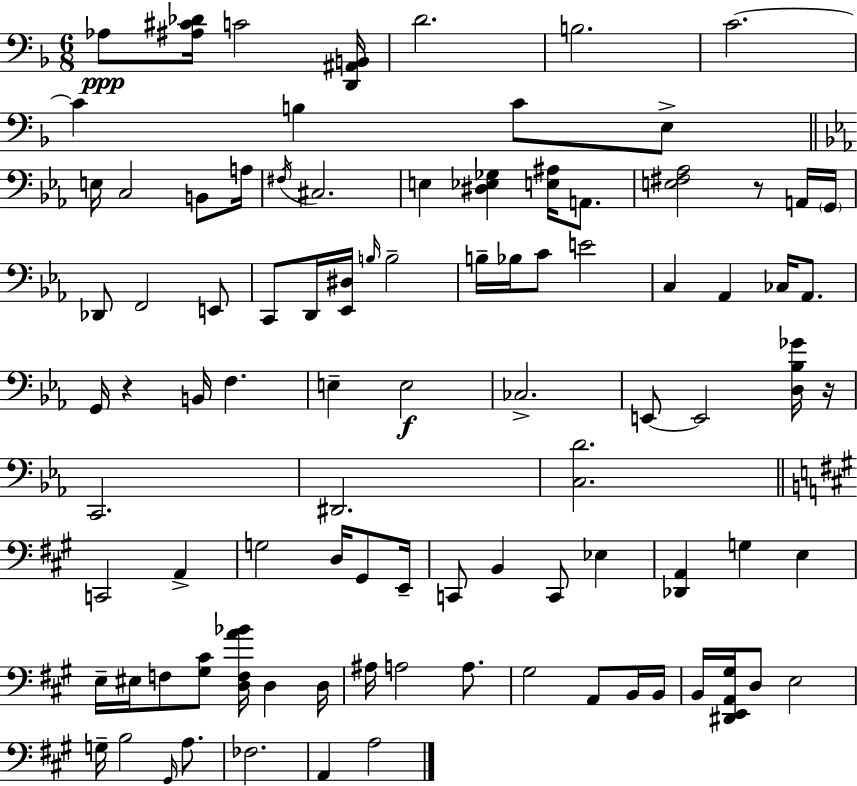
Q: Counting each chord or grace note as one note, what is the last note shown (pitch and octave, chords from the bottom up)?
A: A3